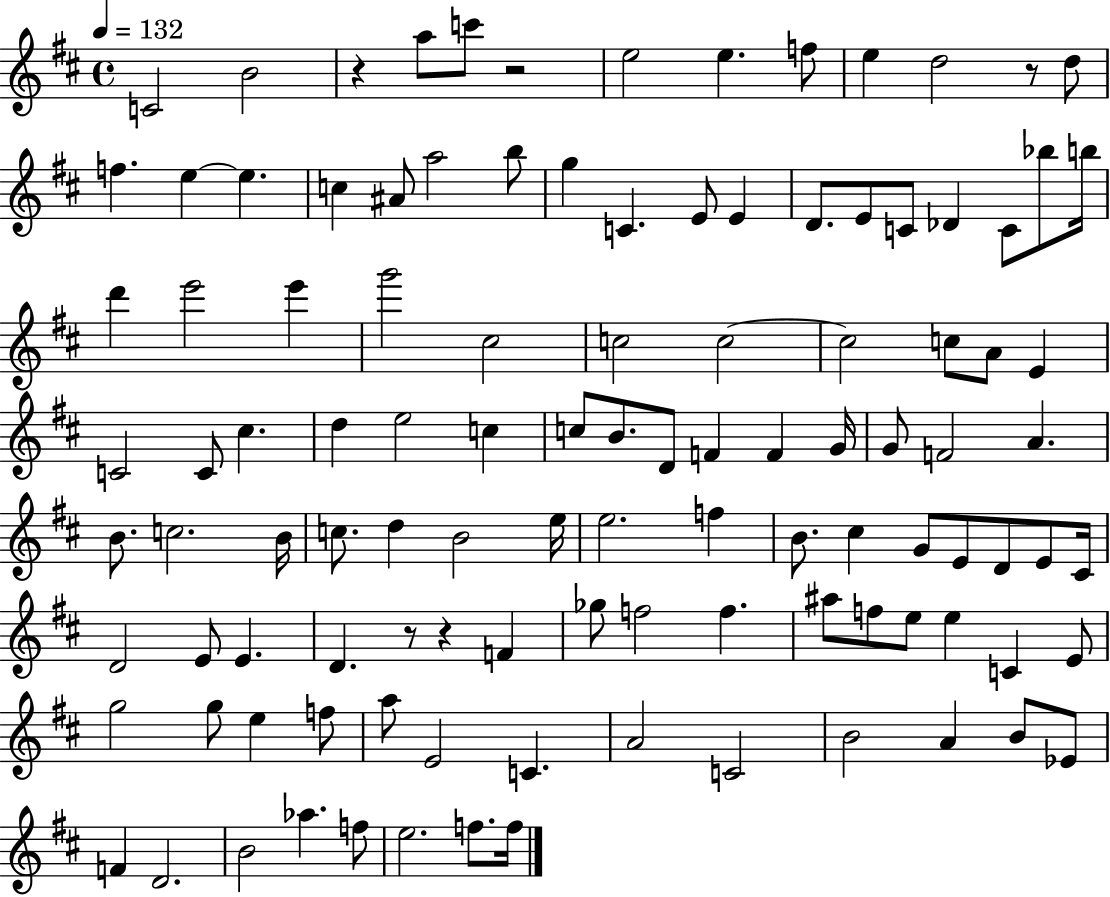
{
  \clef treble
  \time 4/4
  \defaultTimeSignature
  \key d \major
  \tempo 4 = 132
  c'2 b'2 | r4 a''8 c'''8 r2 | e''2 e''4. f''8 | e''4 d''2 r8 d''8 | \break f''4. e''4~ e''4. | c''4 ais'8 a''2 b''8 | g''4 c'4. e'8 e'4 | d'8. e'8 c'8 des'4 c'8 bes''8 b''16 | \break d'''4 e'''2 e'''4 | g'''2 cis''2 | c''2 c''2~ | c''2 c''8 a'8 e'4 | \break c'2 c'8 cis''4. | d''4 e''2 c''4 | c''8 b'8. d'8 f'4 f'4 g'16 | g'8 f'2 a'4. | \break b'8. c''2. b'16 | c''8. d''4 b'2 e''16 | e''2. f''4 | b'8. cis''4 g'8 e'8 d'8 e'8 cis'16 | \break d'2 e'8 e'4. | d'4. r8 r4 f'4 | ges''8 f''2 f''4. | ais''8 f''8 e''8 e''4 c'4 e'8 | \break g''2 g''8 e''4 f''8 | a''8 e'2 c'4. | a'2 c'2 | b'2 a'4 b'8 ees'8 | \break f'4 d'2. | b'2 aes''4. f''8 | e''2. f''8. f''16 | \bar "|."
}